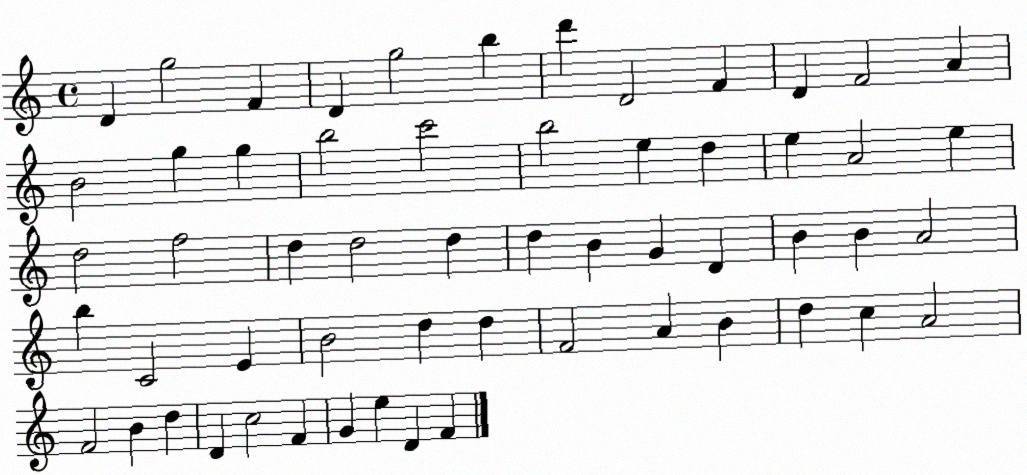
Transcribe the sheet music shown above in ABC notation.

X:1
T:
M:C
L:1/8
K:C
D2 g4 F2 | D2 g4 b2 | d'2 D4 F2 | D2 F4 A2 |
B4 g2 g2 | b4 c'4 | b4 e2 d2 | e2 A4 e2 |
d4 f4 | d2 d4 d2 | d2 B2 G2 D2 | B2 B2 A4 |
b2 C4 E2 | B4 d2 d2 | F4 A2 B2 | d2 c2 A4 |
F4 B2 d2 | D2 c4 F2 | G2 e2 D2 F2 |]